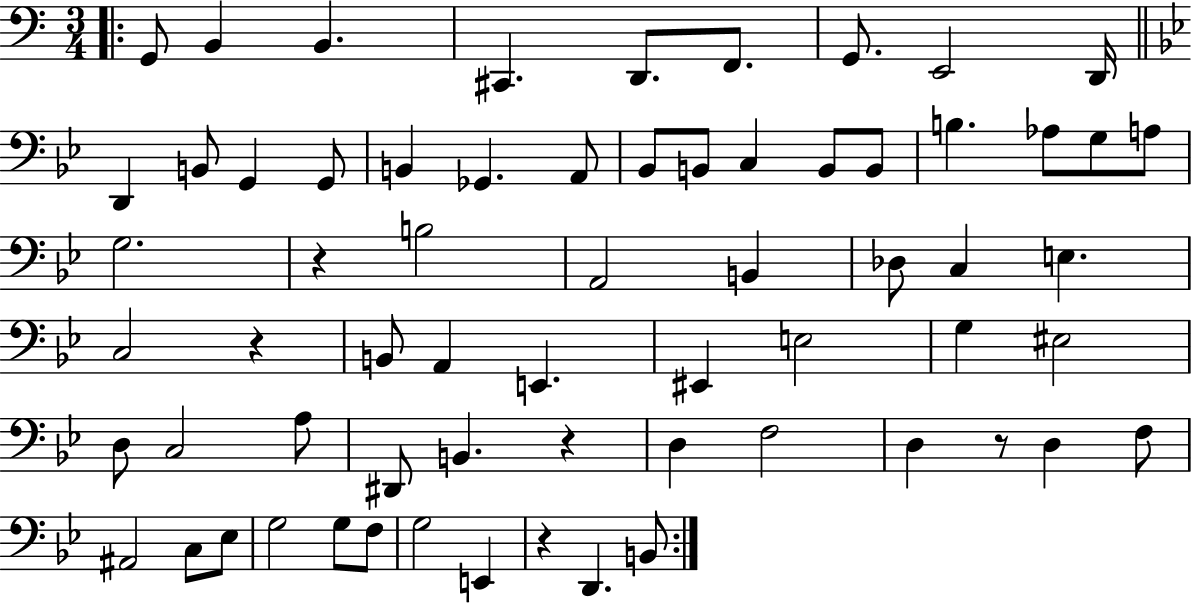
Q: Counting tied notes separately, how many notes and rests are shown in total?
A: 65